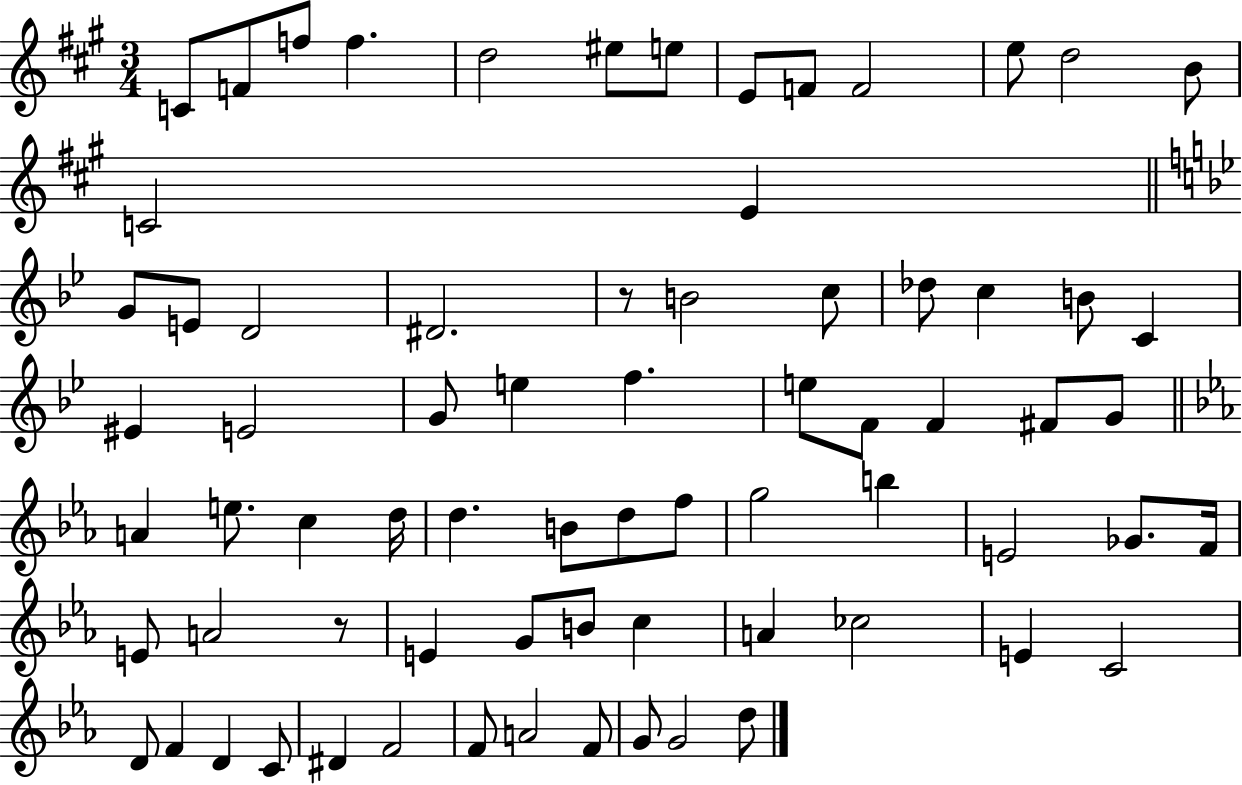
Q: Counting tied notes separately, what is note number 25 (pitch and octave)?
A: C4